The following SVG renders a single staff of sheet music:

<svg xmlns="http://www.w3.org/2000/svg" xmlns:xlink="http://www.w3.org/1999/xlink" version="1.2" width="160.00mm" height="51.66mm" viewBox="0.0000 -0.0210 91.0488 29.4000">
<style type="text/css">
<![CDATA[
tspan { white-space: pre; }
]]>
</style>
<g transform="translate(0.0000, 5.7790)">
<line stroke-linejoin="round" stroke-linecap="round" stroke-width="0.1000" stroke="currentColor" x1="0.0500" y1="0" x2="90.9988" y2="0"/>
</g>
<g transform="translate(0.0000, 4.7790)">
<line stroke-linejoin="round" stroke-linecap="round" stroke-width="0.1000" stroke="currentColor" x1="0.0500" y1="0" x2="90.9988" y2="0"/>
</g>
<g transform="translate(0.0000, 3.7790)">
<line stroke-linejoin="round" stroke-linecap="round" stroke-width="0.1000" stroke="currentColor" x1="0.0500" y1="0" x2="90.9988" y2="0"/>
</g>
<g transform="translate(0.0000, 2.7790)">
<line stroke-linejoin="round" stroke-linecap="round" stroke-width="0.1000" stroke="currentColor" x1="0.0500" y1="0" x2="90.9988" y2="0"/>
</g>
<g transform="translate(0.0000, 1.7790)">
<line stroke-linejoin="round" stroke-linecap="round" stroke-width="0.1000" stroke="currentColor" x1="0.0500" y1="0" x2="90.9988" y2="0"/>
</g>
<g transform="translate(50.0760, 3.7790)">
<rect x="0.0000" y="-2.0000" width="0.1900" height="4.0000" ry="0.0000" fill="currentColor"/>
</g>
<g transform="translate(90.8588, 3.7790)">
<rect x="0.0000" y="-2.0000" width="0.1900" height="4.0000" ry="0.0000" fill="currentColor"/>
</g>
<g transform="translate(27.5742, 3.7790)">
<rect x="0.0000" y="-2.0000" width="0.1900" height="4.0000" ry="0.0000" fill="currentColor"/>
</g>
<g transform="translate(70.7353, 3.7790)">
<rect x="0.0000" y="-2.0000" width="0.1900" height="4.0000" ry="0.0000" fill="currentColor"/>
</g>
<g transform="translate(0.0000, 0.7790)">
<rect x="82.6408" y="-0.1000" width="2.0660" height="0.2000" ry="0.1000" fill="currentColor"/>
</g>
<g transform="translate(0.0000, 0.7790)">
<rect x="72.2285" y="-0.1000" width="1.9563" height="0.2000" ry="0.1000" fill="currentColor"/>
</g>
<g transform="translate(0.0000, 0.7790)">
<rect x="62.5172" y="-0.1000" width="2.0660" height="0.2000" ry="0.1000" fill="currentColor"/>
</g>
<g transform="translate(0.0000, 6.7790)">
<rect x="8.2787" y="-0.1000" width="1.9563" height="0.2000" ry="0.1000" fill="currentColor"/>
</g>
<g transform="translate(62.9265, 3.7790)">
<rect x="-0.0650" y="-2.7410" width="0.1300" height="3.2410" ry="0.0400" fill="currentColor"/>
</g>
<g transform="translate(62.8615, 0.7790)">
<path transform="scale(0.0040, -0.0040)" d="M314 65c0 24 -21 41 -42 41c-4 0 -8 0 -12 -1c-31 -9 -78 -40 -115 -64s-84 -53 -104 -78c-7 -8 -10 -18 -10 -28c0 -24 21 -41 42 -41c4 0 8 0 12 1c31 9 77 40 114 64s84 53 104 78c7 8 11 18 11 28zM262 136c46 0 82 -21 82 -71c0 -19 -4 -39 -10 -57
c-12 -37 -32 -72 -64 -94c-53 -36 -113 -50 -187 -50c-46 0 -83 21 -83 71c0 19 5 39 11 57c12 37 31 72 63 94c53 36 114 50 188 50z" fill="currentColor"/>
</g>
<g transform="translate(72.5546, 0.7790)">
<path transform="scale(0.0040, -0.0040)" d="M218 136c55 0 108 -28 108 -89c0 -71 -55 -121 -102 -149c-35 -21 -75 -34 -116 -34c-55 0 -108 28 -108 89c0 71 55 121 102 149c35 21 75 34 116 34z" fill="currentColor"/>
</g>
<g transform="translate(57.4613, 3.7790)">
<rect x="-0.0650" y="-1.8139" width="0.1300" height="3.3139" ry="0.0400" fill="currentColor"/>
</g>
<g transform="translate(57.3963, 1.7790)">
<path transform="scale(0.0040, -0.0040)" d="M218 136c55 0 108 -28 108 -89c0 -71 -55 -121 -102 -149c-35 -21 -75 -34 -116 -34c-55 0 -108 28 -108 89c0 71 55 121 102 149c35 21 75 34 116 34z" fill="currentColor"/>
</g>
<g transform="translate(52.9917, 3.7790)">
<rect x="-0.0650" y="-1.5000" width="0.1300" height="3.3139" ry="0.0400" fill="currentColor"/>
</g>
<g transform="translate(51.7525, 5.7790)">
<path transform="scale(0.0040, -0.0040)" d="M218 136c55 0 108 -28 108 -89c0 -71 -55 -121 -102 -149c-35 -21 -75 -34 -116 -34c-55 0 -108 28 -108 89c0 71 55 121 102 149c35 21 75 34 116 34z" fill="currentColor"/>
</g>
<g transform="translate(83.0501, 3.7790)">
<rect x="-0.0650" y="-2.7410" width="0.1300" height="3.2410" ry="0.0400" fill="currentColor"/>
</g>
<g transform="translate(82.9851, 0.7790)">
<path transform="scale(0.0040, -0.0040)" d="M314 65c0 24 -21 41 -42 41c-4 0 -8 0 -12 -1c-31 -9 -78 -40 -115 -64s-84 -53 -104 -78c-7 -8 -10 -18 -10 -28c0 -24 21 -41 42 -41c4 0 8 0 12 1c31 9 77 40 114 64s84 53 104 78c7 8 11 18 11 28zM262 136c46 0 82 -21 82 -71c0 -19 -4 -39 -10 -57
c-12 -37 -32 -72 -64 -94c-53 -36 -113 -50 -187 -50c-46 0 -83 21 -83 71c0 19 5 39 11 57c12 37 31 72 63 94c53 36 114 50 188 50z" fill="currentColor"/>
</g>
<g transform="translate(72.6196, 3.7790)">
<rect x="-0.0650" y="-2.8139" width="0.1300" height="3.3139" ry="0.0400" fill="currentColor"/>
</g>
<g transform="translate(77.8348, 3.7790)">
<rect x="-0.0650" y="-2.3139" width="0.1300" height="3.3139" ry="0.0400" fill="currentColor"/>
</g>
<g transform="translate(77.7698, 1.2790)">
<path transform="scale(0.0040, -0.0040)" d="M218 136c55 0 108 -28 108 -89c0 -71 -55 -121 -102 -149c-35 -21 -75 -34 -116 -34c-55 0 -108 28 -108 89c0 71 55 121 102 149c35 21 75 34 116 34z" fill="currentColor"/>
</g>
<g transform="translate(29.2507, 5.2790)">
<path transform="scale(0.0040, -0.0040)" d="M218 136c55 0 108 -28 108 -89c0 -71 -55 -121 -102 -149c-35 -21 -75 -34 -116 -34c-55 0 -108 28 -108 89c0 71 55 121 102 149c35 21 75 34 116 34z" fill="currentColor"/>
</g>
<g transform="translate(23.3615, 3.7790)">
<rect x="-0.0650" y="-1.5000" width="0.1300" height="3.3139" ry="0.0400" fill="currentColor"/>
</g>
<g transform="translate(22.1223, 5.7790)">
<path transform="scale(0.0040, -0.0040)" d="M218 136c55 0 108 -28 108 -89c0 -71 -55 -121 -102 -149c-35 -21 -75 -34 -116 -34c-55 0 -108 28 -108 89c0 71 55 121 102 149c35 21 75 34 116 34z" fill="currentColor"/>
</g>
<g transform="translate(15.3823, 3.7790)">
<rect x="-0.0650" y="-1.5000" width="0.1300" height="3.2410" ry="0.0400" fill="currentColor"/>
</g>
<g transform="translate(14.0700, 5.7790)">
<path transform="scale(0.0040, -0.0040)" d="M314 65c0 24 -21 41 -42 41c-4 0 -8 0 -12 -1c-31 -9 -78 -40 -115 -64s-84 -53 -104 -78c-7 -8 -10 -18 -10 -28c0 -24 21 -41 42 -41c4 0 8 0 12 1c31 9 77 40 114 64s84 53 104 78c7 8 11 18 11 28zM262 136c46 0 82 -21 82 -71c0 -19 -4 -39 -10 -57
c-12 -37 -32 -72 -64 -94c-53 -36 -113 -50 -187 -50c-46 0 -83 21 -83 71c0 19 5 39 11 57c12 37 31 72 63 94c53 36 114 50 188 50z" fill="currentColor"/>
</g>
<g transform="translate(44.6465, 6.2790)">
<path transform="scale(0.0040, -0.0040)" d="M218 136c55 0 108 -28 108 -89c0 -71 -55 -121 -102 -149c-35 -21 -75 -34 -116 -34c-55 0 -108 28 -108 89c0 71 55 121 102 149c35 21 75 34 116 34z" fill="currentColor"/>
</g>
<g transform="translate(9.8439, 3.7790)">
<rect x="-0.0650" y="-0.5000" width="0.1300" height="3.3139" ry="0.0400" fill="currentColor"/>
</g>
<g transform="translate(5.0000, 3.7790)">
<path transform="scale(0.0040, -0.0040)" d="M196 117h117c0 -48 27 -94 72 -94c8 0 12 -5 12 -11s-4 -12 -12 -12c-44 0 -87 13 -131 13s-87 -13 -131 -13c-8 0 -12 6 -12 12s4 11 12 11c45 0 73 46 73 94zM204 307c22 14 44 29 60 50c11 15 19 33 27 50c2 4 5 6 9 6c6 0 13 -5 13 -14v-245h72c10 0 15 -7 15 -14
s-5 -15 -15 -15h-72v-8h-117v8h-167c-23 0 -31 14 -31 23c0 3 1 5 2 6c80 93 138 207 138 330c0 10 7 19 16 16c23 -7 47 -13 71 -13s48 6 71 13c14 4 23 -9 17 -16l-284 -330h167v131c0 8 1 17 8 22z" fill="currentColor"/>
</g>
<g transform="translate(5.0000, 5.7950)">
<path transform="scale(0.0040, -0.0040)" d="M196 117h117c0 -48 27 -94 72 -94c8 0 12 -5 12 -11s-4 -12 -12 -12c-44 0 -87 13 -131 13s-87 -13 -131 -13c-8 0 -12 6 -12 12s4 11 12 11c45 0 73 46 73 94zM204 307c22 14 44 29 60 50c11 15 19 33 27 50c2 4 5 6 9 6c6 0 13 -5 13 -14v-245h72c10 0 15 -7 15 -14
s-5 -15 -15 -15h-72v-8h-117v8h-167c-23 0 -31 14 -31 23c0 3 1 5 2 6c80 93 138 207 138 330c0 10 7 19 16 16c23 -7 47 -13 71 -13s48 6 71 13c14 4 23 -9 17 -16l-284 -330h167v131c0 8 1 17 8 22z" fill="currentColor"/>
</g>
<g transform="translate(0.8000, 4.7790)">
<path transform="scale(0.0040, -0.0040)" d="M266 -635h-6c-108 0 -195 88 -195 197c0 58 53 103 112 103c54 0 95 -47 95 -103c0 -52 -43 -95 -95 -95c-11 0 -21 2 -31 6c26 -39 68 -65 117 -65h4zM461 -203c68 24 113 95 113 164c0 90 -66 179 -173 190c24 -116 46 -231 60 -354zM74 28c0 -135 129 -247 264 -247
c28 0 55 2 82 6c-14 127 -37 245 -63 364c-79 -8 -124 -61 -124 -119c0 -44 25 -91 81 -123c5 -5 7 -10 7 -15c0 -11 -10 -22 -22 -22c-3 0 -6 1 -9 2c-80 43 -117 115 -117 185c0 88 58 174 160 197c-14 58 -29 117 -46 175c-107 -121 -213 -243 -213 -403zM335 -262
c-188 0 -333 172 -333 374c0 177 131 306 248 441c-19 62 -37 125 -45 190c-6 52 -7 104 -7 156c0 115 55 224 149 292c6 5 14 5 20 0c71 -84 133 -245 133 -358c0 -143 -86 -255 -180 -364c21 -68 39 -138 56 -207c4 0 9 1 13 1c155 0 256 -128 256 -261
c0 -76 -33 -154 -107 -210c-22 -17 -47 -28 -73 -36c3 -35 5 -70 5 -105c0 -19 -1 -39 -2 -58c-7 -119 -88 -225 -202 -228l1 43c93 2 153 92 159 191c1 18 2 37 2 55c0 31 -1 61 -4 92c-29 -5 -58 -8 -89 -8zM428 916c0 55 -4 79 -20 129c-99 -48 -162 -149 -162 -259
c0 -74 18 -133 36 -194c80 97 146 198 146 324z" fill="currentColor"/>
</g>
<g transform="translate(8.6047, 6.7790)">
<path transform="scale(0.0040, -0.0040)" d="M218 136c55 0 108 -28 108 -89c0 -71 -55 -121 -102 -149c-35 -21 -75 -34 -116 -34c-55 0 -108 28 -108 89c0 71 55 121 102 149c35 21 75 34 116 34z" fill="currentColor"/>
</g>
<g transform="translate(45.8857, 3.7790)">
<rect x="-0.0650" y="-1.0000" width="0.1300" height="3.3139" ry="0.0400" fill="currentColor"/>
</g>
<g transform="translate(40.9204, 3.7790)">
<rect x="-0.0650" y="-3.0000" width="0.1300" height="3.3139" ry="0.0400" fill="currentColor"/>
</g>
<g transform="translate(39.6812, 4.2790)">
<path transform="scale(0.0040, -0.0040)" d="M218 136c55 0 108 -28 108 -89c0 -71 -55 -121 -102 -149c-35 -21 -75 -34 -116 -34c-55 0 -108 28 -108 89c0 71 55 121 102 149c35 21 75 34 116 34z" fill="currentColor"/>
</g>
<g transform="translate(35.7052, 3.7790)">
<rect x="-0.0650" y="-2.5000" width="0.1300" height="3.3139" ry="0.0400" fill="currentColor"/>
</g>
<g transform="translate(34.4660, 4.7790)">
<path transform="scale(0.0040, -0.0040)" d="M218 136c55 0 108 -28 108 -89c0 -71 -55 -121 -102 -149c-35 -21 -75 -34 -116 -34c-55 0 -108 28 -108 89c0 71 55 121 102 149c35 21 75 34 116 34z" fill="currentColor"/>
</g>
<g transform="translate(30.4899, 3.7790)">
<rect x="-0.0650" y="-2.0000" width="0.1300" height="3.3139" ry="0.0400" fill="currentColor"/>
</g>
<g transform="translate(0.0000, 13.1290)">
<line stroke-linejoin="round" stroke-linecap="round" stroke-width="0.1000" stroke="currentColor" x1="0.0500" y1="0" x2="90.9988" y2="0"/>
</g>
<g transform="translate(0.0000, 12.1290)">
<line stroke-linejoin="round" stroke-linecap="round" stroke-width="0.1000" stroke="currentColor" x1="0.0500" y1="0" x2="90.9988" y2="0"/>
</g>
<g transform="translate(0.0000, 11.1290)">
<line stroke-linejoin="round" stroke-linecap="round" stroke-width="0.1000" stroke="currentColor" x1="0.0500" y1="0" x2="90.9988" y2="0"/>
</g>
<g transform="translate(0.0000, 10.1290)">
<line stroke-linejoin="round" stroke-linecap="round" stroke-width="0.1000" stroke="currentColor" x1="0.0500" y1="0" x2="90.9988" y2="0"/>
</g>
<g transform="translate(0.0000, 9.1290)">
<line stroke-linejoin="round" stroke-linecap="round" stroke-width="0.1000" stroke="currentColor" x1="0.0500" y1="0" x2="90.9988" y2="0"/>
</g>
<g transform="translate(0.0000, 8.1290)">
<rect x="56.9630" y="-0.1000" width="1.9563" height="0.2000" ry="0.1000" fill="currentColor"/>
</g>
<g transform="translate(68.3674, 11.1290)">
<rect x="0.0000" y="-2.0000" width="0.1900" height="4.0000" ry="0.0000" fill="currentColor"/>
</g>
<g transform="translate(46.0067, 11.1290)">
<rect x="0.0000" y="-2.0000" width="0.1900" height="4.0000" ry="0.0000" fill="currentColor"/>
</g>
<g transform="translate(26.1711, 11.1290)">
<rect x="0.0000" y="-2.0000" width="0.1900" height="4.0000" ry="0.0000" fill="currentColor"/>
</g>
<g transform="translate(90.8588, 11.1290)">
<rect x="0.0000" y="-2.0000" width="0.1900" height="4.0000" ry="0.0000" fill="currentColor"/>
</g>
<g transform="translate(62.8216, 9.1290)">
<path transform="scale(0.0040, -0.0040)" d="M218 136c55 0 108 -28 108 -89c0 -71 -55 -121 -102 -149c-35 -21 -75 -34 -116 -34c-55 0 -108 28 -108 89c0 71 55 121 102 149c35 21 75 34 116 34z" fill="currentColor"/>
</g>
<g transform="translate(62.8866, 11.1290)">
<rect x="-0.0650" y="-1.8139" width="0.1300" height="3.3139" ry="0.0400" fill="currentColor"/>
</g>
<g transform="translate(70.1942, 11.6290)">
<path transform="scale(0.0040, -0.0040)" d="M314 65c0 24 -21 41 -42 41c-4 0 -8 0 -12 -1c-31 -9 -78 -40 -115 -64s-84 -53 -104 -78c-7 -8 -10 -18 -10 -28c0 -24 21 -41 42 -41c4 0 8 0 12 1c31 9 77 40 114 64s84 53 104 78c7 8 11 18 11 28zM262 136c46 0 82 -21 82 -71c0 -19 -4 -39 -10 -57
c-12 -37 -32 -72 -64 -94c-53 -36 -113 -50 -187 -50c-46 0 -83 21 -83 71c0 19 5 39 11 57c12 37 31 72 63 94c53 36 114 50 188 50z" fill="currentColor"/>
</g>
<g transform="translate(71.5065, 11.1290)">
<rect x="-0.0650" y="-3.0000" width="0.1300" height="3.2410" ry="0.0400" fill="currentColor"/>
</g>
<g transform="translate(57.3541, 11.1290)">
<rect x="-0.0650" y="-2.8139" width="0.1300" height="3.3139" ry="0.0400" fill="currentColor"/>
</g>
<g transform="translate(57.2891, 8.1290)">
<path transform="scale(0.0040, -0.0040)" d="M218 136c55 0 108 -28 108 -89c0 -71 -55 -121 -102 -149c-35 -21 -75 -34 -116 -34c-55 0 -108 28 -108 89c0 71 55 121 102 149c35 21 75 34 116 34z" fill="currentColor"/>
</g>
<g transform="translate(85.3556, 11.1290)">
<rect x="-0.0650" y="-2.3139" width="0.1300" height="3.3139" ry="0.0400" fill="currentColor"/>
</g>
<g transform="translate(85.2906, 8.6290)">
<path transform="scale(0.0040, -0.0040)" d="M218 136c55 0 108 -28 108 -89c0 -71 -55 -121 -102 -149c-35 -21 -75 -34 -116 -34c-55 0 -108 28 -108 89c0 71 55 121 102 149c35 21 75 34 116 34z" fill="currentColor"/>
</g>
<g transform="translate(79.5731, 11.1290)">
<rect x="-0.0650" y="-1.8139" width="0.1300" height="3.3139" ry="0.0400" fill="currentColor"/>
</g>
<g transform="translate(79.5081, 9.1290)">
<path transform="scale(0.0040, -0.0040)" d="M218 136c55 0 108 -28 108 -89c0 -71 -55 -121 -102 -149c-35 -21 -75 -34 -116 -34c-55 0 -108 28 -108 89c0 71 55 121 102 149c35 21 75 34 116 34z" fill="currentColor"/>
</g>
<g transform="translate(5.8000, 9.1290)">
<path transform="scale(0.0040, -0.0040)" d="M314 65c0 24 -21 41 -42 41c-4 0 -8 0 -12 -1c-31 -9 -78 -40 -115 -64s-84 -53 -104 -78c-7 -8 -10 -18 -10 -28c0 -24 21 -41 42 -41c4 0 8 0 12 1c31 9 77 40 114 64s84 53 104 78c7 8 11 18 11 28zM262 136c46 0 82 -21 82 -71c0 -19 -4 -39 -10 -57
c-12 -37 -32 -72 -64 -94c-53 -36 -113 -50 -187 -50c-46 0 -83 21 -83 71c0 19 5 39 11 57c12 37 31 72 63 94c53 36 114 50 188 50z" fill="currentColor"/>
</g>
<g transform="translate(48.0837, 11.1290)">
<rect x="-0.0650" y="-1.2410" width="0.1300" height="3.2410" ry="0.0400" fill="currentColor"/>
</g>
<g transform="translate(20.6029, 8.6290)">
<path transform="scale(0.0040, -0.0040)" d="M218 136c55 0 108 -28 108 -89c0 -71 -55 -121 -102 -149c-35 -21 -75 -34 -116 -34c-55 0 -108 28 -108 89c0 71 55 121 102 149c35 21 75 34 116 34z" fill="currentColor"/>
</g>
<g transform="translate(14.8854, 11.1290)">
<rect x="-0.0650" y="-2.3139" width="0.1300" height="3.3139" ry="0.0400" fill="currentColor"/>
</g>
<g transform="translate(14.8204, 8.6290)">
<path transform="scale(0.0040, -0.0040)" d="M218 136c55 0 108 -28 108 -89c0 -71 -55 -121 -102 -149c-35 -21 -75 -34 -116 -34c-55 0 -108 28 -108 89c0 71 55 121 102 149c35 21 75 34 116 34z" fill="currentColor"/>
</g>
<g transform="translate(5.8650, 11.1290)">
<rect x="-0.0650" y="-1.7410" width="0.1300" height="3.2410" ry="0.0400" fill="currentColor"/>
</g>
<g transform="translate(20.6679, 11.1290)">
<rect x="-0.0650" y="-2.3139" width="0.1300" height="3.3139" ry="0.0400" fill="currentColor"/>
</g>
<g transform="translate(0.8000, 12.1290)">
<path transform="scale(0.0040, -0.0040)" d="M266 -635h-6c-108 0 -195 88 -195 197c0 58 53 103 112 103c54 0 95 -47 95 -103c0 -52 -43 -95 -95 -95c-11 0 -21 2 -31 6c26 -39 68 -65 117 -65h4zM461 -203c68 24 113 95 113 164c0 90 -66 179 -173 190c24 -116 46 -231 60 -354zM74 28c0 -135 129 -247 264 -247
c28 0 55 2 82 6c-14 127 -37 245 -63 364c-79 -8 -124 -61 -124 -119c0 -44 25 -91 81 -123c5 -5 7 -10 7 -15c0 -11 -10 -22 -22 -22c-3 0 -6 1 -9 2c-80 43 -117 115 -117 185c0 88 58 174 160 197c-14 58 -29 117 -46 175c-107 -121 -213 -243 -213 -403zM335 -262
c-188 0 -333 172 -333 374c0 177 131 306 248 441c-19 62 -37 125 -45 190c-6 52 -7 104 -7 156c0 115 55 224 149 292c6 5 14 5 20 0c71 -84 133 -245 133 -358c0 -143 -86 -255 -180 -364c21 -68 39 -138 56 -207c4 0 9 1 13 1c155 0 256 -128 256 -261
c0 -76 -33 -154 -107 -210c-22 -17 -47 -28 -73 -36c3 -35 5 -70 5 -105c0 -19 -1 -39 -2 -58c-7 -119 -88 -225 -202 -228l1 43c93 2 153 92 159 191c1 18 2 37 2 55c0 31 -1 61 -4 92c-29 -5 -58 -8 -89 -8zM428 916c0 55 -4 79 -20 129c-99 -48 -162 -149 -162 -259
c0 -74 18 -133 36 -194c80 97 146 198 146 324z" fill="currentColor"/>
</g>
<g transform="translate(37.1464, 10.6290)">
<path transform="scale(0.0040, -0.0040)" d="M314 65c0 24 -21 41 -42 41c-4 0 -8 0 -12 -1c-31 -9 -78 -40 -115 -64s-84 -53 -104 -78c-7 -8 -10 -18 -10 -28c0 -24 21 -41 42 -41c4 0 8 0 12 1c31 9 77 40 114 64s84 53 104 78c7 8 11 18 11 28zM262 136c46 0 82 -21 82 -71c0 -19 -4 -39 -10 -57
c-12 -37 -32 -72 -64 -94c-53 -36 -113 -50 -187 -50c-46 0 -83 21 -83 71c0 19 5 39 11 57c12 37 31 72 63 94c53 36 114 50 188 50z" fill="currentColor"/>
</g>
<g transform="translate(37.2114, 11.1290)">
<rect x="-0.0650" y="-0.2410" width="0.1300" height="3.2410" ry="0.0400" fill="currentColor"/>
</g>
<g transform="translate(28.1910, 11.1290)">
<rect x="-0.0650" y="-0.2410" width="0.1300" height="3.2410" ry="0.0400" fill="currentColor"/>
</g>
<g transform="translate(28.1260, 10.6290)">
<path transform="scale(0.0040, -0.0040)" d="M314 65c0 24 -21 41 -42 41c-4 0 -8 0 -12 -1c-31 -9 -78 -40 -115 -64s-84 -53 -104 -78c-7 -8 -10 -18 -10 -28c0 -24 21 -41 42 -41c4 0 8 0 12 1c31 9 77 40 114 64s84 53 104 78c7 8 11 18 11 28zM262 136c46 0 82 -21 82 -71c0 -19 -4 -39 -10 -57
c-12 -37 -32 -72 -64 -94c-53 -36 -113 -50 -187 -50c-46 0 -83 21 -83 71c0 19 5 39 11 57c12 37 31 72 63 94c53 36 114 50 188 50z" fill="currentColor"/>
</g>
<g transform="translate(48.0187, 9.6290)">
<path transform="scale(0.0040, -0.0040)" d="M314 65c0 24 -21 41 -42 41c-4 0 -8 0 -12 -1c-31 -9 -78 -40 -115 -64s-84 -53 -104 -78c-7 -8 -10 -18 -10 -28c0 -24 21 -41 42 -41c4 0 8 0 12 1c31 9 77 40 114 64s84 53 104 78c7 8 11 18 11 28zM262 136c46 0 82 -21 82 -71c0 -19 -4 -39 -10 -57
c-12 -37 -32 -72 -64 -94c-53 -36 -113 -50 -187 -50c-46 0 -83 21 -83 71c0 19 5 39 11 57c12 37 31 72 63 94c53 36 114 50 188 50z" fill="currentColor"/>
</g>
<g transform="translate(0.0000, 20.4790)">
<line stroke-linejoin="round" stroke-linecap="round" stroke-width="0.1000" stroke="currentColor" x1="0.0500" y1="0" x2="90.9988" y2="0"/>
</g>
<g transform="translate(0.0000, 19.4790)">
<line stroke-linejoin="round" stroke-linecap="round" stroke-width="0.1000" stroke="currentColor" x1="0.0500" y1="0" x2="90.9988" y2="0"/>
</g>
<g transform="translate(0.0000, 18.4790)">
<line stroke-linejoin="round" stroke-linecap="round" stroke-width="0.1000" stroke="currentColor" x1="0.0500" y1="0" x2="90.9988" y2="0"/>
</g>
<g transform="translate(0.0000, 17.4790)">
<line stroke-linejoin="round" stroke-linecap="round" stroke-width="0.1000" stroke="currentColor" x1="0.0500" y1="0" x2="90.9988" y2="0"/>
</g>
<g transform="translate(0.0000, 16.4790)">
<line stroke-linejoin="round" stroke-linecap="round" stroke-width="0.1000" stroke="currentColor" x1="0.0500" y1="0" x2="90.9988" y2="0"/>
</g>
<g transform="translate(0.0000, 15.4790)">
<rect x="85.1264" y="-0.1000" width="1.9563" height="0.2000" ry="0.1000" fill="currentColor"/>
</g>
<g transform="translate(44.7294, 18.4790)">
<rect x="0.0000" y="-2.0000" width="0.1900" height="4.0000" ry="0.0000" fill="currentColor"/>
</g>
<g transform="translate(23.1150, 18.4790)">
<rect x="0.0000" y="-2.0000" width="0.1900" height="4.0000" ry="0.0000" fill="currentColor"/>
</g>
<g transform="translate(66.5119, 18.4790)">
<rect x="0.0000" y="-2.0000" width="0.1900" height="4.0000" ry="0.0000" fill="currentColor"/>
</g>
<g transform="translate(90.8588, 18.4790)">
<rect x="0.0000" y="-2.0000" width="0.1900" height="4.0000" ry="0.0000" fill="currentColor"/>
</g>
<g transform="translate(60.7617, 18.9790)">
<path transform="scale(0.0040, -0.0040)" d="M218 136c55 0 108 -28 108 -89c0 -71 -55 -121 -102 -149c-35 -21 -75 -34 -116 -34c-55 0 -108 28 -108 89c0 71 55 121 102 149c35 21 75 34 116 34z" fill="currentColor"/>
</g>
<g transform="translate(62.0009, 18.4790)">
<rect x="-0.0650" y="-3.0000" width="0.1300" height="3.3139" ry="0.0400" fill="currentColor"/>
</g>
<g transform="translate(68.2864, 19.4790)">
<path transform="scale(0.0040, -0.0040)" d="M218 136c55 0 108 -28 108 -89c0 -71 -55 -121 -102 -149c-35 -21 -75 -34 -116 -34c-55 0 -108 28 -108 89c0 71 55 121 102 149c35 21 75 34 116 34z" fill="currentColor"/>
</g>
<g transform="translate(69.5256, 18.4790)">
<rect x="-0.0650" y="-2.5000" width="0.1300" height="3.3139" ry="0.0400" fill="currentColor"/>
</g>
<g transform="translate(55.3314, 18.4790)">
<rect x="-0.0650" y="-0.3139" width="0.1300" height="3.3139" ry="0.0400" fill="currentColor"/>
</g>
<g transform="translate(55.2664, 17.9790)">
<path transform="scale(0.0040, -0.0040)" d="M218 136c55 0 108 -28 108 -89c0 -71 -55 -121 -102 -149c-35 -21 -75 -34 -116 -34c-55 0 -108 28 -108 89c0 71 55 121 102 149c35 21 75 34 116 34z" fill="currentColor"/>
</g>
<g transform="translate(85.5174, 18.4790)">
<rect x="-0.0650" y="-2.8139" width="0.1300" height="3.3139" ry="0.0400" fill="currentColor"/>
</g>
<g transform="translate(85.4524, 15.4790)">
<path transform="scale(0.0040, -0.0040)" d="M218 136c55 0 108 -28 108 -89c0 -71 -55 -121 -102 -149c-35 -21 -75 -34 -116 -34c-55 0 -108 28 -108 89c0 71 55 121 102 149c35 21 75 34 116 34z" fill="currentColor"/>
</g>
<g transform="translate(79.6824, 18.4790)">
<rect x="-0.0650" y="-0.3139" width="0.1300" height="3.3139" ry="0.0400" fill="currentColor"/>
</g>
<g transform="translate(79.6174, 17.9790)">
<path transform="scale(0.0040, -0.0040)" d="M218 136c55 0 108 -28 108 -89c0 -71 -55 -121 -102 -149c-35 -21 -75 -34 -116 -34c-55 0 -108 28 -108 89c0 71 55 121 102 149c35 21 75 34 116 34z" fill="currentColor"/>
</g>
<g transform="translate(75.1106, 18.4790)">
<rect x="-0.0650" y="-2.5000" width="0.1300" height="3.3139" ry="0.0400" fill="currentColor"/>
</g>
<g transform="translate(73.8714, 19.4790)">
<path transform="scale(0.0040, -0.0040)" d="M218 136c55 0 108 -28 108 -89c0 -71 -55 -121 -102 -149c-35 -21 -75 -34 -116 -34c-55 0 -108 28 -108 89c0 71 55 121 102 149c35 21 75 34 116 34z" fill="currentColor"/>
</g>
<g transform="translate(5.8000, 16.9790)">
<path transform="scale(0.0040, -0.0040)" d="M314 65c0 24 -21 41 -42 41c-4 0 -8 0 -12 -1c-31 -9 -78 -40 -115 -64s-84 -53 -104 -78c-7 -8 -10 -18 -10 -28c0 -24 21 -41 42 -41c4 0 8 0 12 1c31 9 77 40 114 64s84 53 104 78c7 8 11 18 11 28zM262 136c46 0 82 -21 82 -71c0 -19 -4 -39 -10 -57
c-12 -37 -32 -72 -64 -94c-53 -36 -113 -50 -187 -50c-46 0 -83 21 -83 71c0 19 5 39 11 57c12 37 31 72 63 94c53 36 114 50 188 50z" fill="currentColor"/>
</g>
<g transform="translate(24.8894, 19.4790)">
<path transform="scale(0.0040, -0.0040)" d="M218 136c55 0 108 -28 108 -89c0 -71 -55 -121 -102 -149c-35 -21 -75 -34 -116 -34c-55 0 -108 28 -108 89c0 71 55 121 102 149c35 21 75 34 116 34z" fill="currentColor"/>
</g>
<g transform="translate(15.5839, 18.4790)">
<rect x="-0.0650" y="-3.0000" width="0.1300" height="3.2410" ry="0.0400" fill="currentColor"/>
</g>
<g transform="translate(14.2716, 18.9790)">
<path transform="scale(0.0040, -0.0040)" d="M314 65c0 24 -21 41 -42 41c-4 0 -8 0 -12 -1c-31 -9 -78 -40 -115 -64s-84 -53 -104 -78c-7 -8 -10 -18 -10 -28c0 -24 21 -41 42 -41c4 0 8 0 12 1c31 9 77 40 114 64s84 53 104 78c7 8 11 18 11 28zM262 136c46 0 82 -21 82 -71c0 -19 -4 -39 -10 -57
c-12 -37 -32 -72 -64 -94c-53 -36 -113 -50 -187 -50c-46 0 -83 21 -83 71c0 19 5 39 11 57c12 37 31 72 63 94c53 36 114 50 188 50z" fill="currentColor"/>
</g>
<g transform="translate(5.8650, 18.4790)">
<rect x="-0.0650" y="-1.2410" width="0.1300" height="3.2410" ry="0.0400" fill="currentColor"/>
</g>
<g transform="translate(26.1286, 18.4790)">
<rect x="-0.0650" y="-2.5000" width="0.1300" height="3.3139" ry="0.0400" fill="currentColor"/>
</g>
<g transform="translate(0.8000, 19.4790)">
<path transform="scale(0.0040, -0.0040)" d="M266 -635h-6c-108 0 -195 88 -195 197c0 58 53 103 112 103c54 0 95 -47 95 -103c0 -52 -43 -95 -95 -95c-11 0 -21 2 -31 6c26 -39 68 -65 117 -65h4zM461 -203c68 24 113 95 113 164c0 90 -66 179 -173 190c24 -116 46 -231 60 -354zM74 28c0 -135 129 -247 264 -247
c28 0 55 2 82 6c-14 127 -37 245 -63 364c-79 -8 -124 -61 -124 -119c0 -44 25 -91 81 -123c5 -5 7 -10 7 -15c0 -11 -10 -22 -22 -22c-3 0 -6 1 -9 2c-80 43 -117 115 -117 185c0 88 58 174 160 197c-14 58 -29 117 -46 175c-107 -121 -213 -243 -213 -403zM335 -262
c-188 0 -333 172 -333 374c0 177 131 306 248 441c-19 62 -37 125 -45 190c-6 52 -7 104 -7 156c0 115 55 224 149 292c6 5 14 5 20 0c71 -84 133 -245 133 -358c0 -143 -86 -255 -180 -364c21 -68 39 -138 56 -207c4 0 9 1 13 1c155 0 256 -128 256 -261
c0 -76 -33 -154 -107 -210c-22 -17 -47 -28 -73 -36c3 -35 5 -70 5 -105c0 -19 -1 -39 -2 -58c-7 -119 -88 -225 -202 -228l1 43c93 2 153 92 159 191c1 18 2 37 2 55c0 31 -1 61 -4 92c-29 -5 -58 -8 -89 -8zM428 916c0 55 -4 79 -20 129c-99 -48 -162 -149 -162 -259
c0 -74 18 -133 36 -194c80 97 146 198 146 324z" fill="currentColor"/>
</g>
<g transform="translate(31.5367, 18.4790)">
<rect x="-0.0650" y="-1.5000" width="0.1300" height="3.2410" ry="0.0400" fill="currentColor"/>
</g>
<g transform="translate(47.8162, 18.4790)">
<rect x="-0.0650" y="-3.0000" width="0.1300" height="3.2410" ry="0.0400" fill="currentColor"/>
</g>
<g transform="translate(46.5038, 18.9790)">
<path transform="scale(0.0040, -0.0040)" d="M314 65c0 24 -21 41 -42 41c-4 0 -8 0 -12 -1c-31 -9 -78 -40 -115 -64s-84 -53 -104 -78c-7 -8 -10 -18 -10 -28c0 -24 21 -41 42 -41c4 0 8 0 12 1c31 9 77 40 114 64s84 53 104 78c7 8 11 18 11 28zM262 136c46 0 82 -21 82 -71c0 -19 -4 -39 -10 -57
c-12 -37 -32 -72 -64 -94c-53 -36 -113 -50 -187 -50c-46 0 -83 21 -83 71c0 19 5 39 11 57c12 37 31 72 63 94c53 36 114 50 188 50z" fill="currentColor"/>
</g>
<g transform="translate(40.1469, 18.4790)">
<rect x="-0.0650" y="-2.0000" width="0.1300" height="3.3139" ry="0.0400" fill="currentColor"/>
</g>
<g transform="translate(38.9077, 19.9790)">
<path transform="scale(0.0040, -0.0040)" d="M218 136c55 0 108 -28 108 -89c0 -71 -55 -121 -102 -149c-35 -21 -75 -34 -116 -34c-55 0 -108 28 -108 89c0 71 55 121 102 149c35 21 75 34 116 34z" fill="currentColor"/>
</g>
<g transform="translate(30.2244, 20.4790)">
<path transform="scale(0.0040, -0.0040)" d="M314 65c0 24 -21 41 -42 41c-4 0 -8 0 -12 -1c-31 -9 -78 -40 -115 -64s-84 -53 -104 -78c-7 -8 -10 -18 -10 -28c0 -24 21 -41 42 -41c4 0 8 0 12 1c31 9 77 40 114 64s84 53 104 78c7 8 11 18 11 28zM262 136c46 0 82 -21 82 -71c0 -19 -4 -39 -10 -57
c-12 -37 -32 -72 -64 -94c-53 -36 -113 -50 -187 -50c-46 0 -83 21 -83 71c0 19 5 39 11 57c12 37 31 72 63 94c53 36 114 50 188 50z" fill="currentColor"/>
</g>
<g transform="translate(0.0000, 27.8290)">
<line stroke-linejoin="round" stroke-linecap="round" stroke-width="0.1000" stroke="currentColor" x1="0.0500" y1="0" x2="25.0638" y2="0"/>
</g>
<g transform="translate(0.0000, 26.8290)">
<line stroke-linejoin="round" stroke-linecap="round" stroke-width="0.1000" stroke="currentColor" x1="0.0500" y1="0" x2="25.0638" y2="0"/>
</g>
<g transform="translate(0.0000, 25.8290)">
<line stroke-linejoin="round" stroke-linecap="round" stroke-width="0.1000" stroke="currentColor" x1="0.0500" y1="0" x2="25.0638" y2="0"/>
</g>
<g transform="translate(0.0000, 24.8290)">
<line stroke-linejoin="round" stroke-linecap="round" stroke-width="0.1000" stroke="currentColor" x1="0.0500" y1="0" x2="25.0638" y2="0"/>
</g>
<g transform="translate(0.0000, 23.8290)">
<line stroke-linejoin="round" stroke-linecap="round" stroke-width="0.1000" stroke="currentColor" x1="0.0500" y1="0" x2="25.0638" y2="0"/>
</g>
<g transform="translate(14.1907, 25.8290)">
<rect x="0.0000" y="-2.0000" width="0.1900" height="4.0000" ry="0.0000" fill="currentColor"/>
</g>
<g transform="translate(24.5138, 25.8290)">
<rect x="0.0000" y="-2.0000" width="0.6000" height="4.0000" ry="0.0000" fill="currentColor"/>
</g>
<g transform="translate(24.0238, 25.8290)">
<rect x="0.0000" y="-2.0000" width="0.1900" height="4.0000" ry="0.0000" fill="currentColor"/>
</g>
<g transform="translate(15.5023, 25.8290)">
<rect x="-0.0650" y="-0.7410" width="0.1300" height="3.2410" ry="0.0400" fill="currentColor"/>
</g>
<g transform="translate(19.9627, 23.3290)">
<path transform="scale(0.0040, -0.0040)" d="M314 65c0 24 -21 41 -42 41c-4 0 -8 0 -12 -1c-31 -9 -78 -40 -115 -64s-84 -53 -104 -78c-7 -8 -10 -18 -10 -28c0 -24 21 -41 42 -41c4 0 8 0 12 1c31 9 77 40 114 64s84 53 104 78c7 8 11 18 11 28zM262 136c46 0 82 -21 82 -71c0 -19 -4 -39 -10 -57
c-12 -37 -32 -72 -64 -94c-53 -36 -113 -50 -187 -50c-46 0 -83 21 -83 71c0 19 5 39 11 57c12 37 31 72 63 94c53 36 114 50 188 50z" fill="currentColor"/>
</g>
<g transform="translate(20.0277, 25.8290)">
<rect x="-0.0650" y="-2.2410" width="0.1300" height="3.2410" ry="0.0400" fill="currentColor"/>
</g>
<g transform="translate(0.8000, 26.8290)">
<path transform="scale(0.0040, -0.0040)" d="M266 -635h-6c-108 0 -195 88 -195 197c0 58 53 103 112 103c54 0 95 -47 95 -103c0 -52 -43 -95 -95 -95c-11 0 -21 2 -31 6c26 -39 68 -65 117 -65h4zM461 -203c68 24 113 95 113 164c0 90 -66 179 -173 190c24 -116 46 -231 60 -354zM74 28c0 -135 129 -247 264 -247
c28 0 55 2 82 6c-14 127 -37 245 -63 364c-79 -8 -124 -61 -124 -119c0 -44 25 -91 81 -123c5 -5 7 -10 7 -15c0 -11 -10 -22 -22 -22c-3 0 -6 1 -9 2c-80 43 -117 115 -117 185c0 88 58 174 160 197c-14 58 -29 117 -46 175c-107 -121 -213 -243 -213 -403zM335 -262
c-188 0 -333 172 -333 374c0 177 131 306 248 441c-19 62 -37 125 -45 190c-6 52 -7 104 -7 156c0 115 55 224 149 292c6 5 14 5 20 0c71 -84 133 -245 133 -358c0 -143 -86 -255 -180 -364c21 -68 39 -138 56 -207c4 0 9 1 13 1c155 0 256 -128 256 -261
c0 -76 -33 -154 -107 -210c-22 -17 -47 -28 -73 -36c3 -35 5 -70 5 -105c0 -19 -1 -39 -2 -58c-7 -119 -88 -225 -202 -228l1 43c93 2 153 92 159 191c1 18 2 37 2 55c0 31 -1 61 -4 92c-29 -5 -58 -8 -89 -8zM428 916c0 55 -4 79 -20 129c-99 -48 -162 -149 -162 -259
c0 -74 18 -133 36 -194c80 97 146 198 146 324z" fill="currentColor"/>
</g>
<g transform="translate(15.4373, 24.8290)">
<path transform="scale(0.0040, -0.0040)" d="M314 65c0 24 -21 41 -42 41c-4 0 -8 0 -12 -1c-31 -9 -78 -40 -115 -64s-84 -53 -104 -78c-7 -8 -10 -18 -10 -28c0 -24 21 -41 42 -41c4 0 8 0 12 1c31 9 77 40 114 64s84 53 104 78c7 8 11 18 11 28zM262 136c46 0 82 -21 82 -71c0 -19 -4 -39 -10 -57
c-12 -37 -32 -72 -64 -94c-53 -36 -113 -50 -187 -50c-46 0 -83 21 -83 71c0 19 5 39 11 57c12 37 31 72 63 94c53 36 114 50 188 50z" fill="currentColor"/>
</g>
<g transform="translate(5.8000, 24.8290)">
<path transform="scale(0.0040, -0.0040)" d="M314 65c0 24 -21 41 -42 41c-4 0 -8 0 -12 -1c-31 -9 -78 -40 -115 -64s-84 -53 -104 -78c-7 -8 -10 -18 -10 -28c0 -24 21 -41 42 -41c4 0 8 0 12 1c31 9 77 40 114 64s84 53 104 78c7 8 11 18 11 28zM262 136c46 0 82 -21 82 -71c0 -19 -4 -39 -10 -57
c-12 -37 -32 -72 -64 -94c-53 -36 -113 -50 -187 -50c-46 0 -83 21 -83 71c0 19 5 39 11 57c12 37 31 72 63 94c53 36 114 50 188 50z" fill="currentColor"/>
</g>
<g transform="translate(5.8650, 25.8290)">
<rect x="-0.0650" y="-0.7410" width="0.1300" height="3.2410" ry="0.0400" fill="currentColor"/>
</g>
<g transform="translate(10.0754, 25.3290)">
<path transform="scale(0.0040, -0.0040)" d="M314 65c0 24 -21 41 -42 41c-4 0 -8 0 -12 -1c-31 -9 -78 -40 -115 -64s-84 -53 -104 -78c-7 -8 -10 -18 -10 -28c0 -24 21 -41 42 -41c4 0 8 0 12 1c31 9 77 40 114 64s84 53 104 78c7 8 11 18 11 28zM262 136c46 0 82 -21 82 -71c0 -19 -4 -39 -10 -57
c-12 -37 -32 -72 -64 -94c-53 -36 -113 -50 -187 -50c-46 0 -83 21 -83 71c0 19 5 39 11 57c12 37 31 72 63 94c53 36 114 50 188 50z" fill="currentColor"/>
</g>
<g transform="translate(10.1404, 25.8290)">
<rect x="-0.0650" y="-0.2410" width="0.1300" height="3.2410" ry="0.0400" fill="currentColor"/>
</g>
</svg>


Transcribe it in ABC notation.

X:1
T:
M:4/4
L:1/8
K:C
C2 E4 E2 | F2 G2 A2 D2 | E2 f2 a4 | a2 g2 a4 |
f4 g2 g2 | c4 c4 | e4 a2 f2 | A4 f2 g2 |
e4 A4 | G2 E4 F2 | A4 c2 A2 | G2 G2 c2 a2 |
d4 c4 | d4 g4 |]